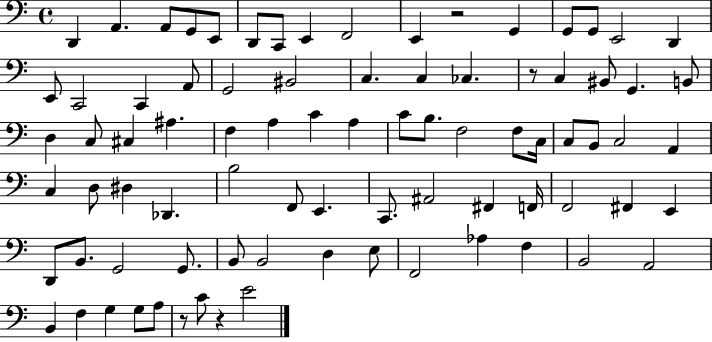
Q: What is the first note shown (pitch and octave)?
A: D2